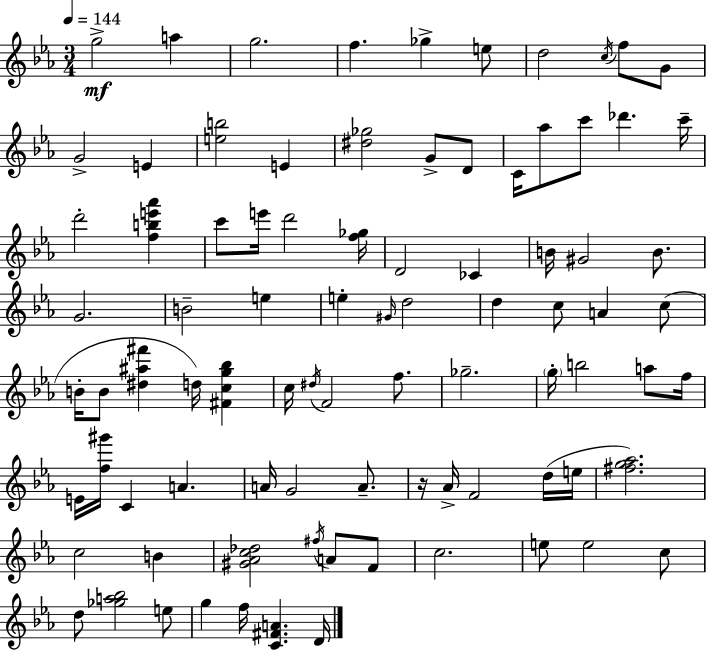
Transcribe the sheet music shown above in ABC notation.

X:1
T:
M:3/4
L:1/8
Q:1/4=144
K:Eb
!mf!!accent!g4 =a2 | g6 | f3 !accent!_g2 =e | d4 {/c/2} f G |
!accent!G4 =E2 | [=e=b]4 =E2 | [^d_g]4 !accent!=G =D | C/2 a c' _d'3 !tenuto!c'/2 |
.d'4 [f=b=e'a']2 | c' =e'/2 d'4 [f_g]/2 | D4 _C2 | =B/2 ^G4 =B3/2 |
G6 | !tenuto!=B4 =e2 | .=e2 {^G/2} d4 | d2 c =A2 (c |
.=B/2 =B [^d^a^f']2 =d/2) [^Fcg_b]2 | c/2 {/^d/2} F4 f3/2 | !tenuto!_g6 | .g/2 =b4 =a f/2 |
=E/2 [f^g']/2 C2 =A3 | =A/2 G4 !tenuto!=A3/2 | z/2 !accent!A/2 F4 (d/2 =e/2 | [^fga]6) |
c4 =B2 | [^GAc_d]4 {/^f/2} =A =F | c6 | =e =e4 c |
d [_g=ab]4 =e | g2 f/2 [C^F=A]3 D/2 |]